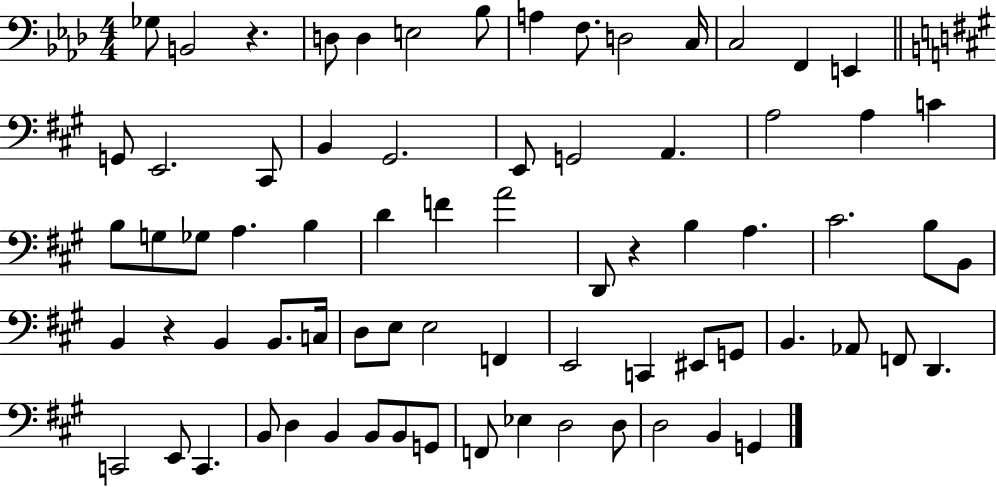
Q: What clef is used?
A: bass